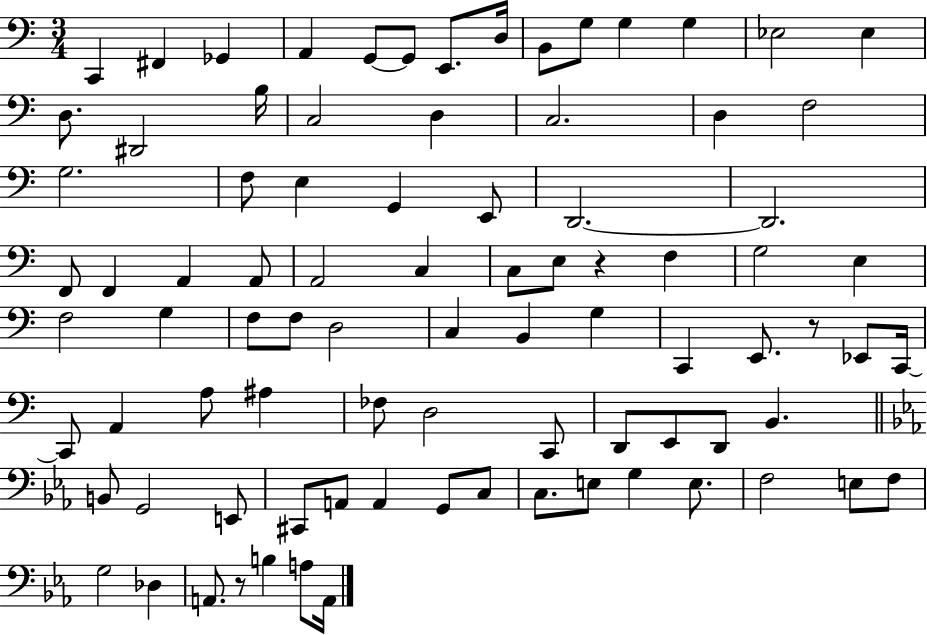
C2/q F#2/q Gb2/q A2/q G2/e G2/e E2/e. D3/s B2/e G3/e G3/q G3/q Eb3/h Eb3/q D3/e. D#2/h B3/s C3/h D3/q C3/h. D3/q F3/h G3/h. F3/e E3/q G2/q E2/e D2/h. D2/h. F2/e F2/q A2/q A2/e A2/h C3/q C3/e E3/e R/q F3/q G3/h E3/q F3/h G3/q F3/e F3/e D3/h C3/q B2/q G3/q C2/q E2/e. R/e Eb2/e C2/s C2/e A2/q A3/e A#3/q Fb3/e D3/h C2/e D2/e E2/e D2/e B2/q. B2/e G2/h E2/e C#2/e A2/e A2/q G2/e C3/e C3/e. E3/e G3/q E3/e. F3/h E3/e F3/e G3/h Db3/q A2/e. R/e B3/q A3/e A2/s